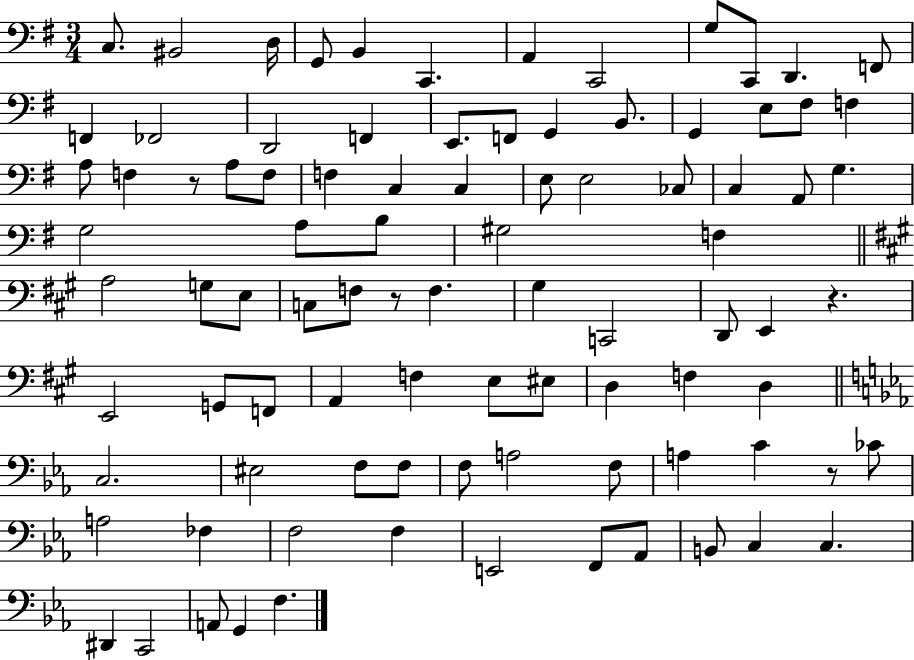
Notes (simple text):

C3/e. B#2/h D3/s G2/e B2/q C2/q. A2/q C2/h G3/e C2/e D2/q. F2/e F2/q Fb2/h D2/h F2/q E2/e. F2/e G2/q B2/e. G2/q E3/e F#3/e F3/q A3/e F3/q R/e A3/e F3/e F3/q C3/q C3/q E3/e E3/h Cb3/e C3/q A2/e G3/q. G3/h A3/e B3/e G#3/h F3/q A3/h G3/e E3/e C3/e F3/e R/e F3/q. G#3/q C2/h D2/e E2/q R/q. E2/h G2/e F2/e A2/q F3/q E3/e E#3/e D3/q F3/q D3/q C3/h. E#3/h F3/e F3/e F3/e A3/h F3/e A3/q C4/q R/e Cb4/e A3/h Fb3/q F3/h F3/q E2/h F2/e Ab2/e B2/e C3/q C3/q. D#2/q C2/h A2/e G2/q F3/q.